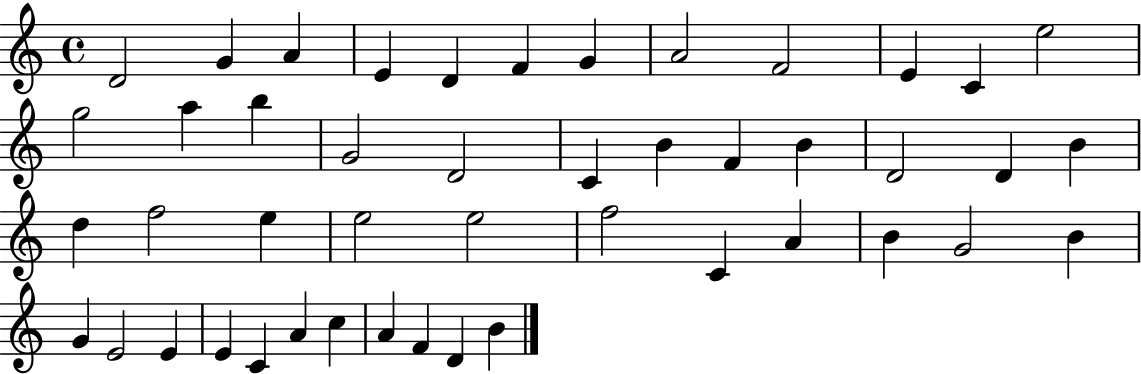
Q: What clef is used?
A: treble